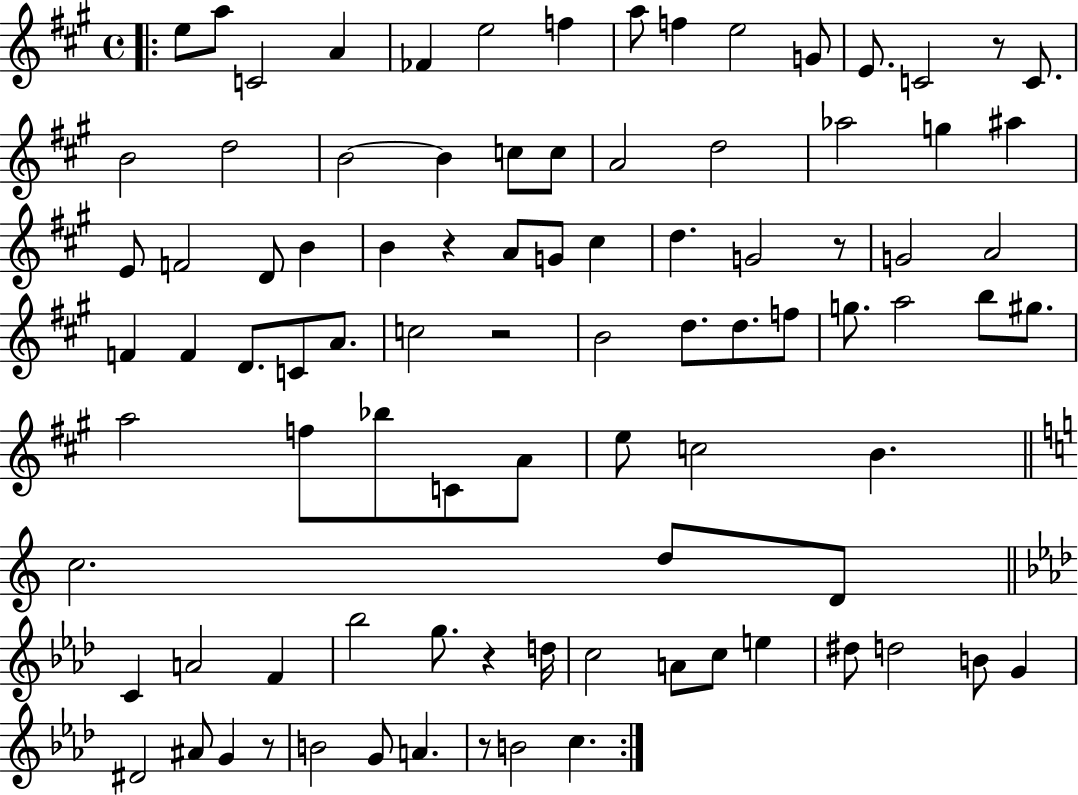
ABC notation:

X:1
T:
M:C
L:1/8
K:A
|: e a =C4 A2 | _F2 e4 =f2 | a =f2 e4 =G | E3/2 =C4 z =C3/2 |
B4 d4 | B4- B2 =c =c | A4 d4 | _a4 =g2 ^a2 |
E =F4 D B2 | B2 z2 A =G c2 | d3 =G4 z | =G4 A4 |
=F2 =F2 D3/2 =C A3/2 | =c4 z4 | B4 d3/2 d3/2 =f | =g3/2 a4 b ^g3/2 |
a4 =f _b =C A | e =c4 B3 ||
K:C
c6 d D ||
K:Ab
C2 =A4 F2 | b4 g3/2 z2 =d/2 | c4 =A c =e2 | ^d =d4 =B G2 |
^D4 ^A G2 z | =B4 G =A3 | z =B4 c3 :|